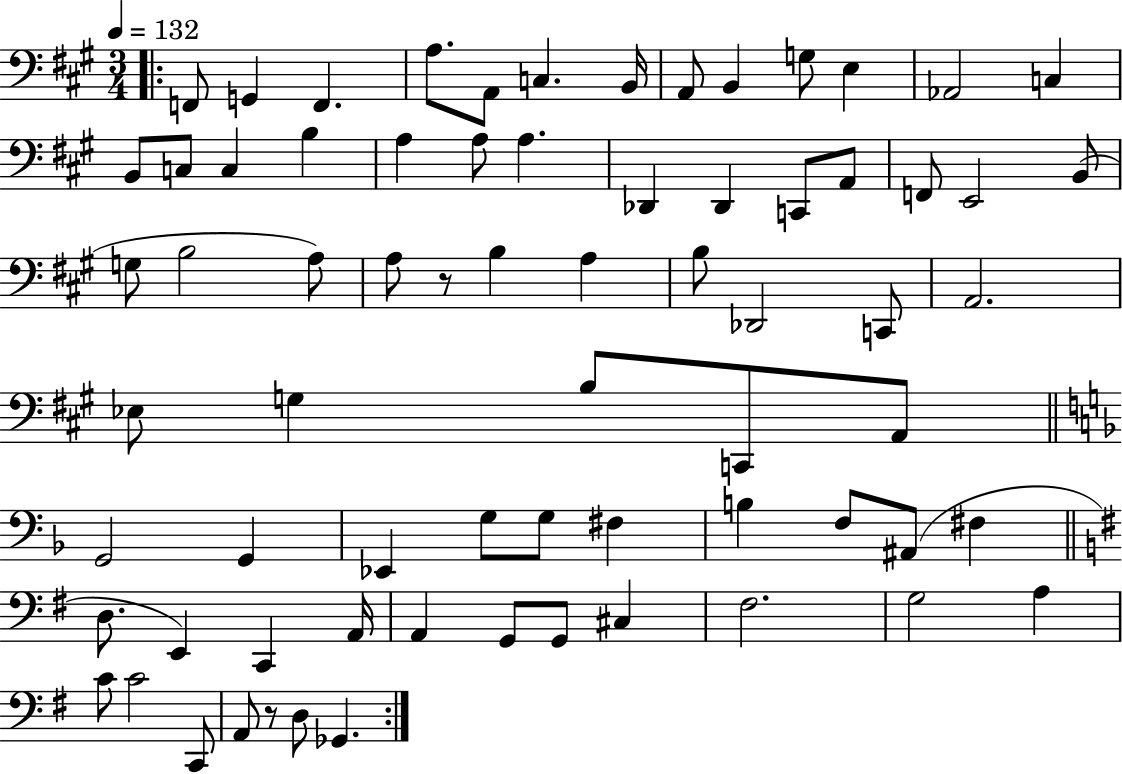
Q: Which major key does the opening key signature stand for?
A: A major